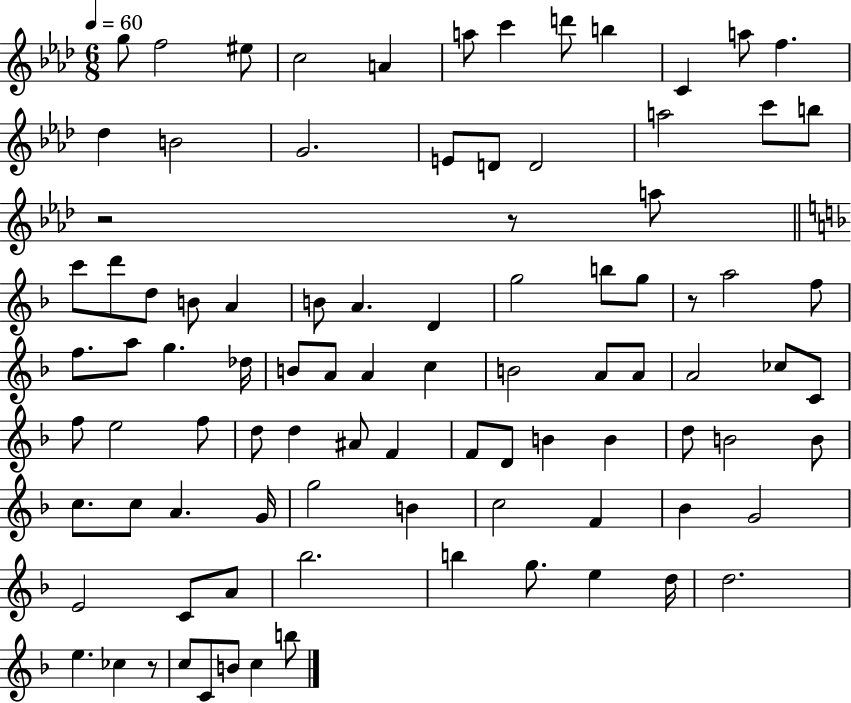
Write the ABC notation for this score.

X:1
T:
M:6/8
L:1/8
Q:1/4=60
K:Ab
g f4 ^e | c4 =A2 | =a c'2 =d' =b2 | C2 =a f3 |
d2 =B4 | G6 | =E =D =D4 | =a4 c' =b |
z4 z =a ||
K:F
c' d' d =B A2 | =B A3 D2 | g4 =b g | z a4 f |
f3/2 a g3 _d/2 | =B A A2 c2 | =B4 A A | A4 _c =C |
f e4 f | d d2 ^A F2 | F D =B2 =B2 | d =B4 =B |
c3/2 c A3 G/2 | g4 =B2 | c4 F2 | B2 G4 |
E4 C A | b6 | =b2 g3/2 e2 d/2 | d6 |
e3 _c2 z | c C =B c2 =b |]